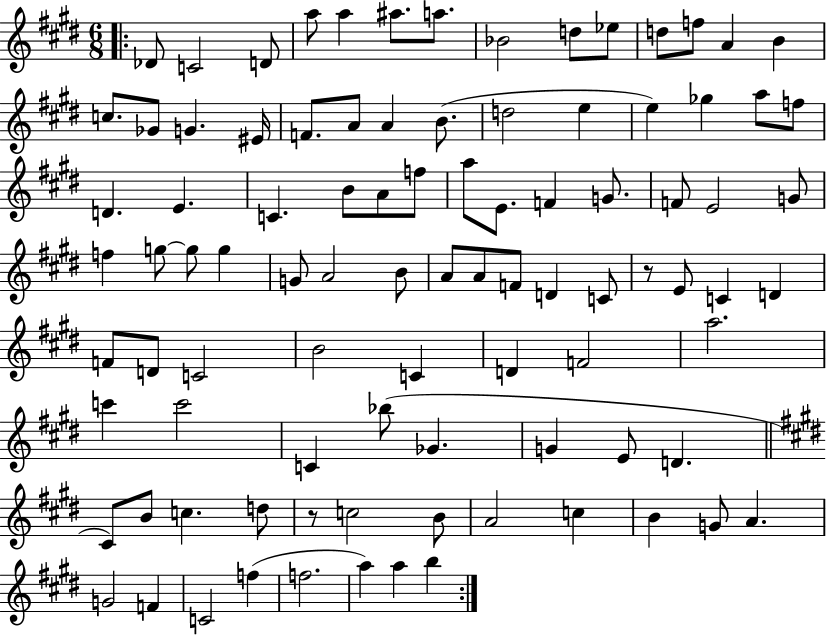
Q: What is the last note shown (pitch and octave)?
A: B5